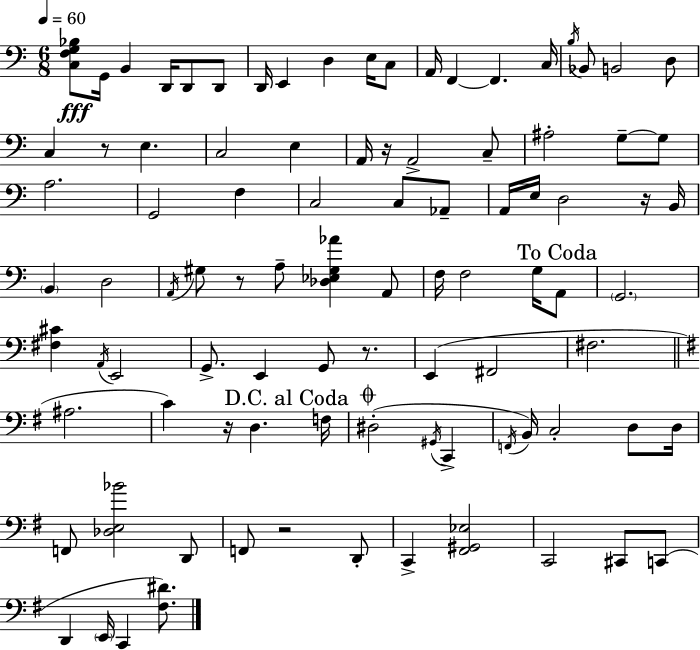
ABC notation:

X:1
T:
M:6/8
L:1/8
Q:1/4=60
K:Am clef=bass
!fff![C,F,G,_B,] G,,/2 =B,,2 D,,/2 D,, D,, | D,,/2 E,,2 D,2 E,/2 C, | A,,/2 F,,2- F,,3 C,/2 | {/B,/2} _B,, =B,,4 D, |
C,2 z E,3 | C,4 E,2 | A,,/2 z/2 !accent!A,,4 !tenuto!C, | .^A,4 !tenuto!G,- G, |
A,6 | G,,4 F,2 | C,4 C, !tenuto!_A,, | A,,/2 E,/2 D,4 z/2 B,,/2 |
B,,2 D,4 | {/A,,/2} ^G, z !tenuto!A, [_D,_E,^G,_A]2 =A,, | F,/2 F,4 G,/2 A,, "^To Coda"| G,,6 |
[^F,^C]2 {/A,,/2} E,,4 | !accent!G,,3/2 E,,2 G,, z3/2 | (E,,2 ^F,,4 | ^F,6 ||
K:G clef=bass
^A,6 | C2) z/2 D,3 =F,/2 "^D.C. al Coda"| (!coda!.^D,4 {/^G,,/2} !accent!C,,2 | {/=F,,/2} B,,/2) .C,4 D, D,/2 |
=F,, [_D,E,_B]4 =D,, | =F,, z4 .D,, | !accent!C,,2 [F,,^G,,_E,]4 | C,,4 ^C,, (=C,, |
D,,2 E,,/2 C,,2 [F,^D]3/2) |]